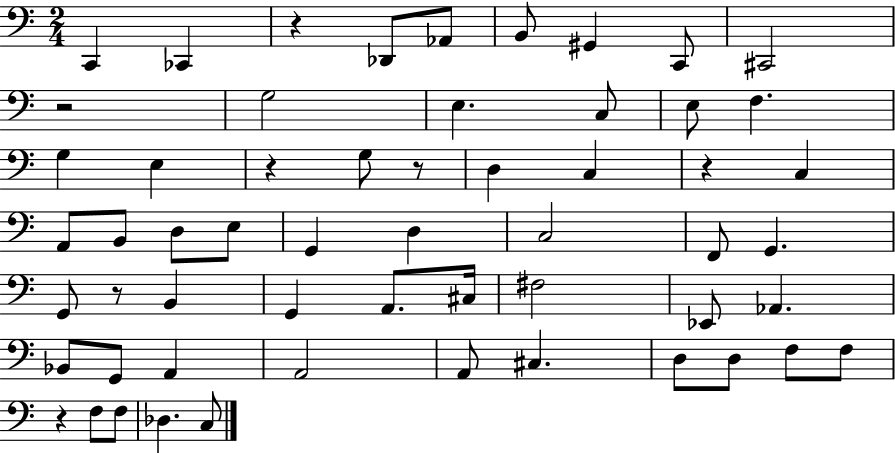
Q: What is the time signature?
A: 2/4